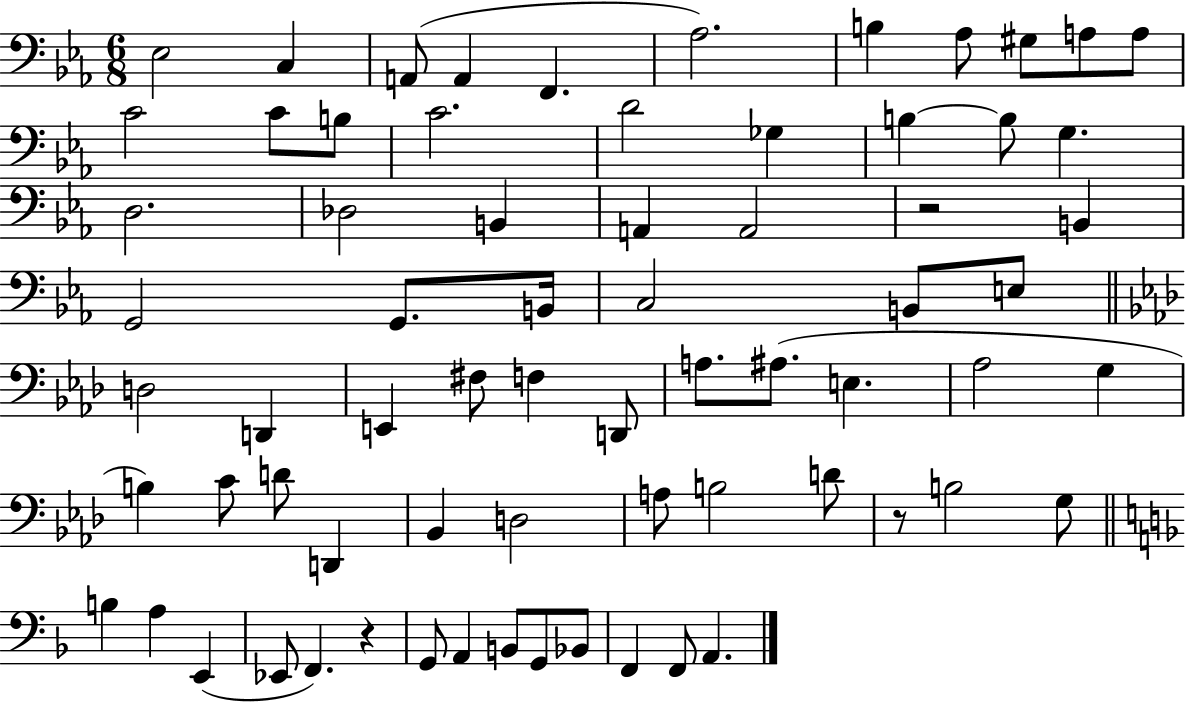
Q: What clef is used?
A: bass